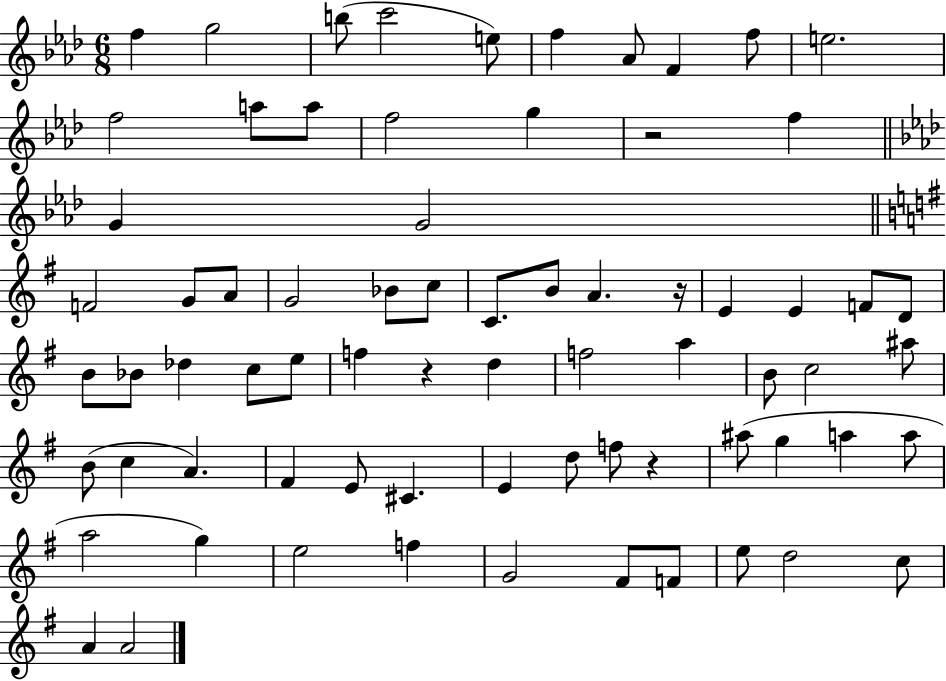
{
  \clef treble
  \numericTimeSignature
  \time 6/8
  \key aes \major
  f''4 g''2 | b''8( c'''2 e''8) | f''4 aes'8 f'4 f''8 | e''2. | \break f''2 a''8 a''8 | f''2 g''4 | r2 f''4 | \bar "||" \break \key f \minor g'4 g'2 | \bar "||" \break \key g \major f'2 g'8 a'8 | g'2 bes'8 c''8 | c'8. b'8 a'4. r16 | e'4 e'4 f'8 d'8 | \break b'8 bes'8 des''4 c''8 e''8 | f''4 r4 d''4 | f''2 a''4 | b'8 c''2 ais''8 | \break b'8( c''4 a'4.) | fis'4 e'8 cis'4. | e'4 d''8 f''8 r4 | ais''8( g''4 a''4 a''8 | \break a''2 g''4) | e''2 f''4 | g'2 fis'8 f'8 | e''8 d''2 c''8 | \break a'4 a'2 | \bar "|."
}